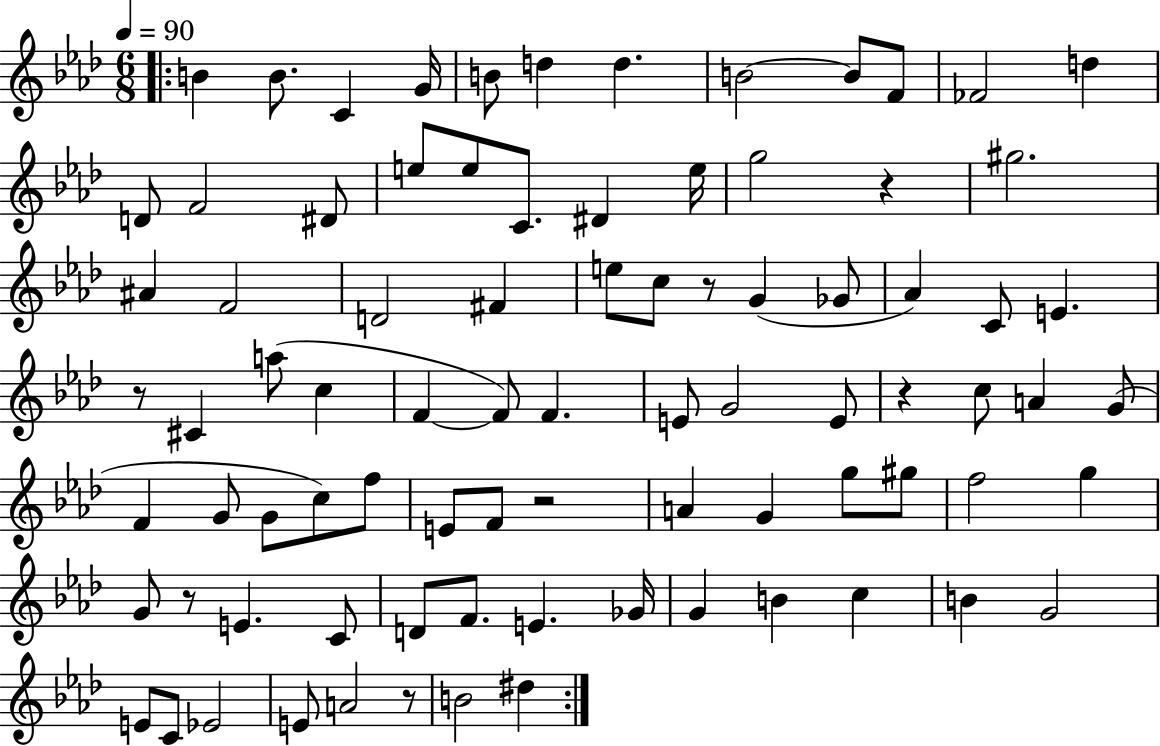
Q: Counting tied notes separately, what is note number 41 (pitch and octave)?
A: G4